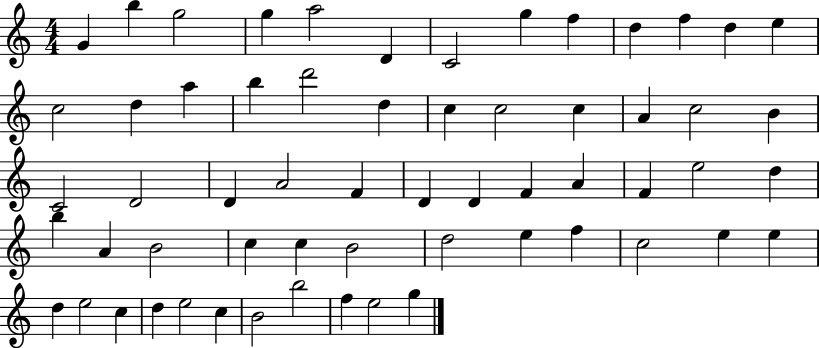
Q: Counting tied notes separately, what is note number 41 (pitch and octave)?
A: C5